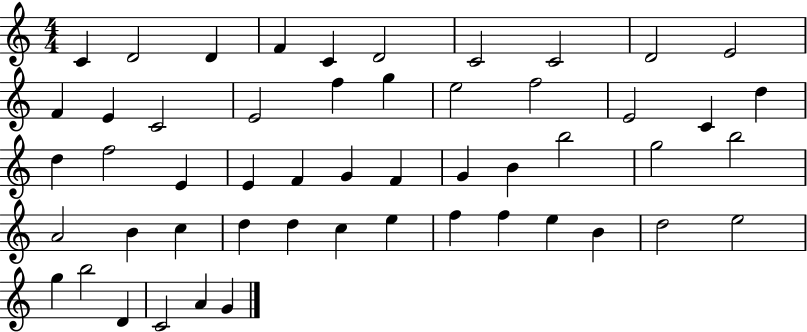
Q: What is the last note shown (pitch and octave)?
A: G4